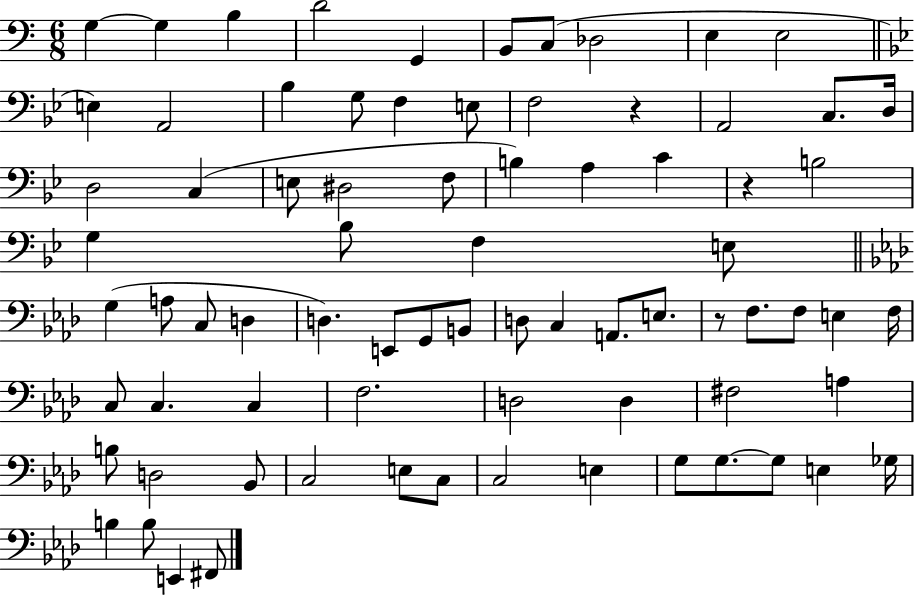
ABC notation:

X:1
T:
M:6/8
L:1/8
K:C clef=bass
G,2- G,2 B,2 | D4 G,,2 | B,, (C, _D,4 | E,2 E,4 ||
K:Gm clef=bass
=E,2) A,,4 | B,2 G, F,2 =E, | F,4 z2 | A,,4 C,3/2 D,/2 |
D,4 (C,2 | =E, ^D,4 F, | =B,2) A,2 C2 | z2 =B,4 |
G,2 B, F,2 =E, ||
K:Fm clef=bass
(G,2 =A, C, =D,2 | =D,3) =E,, G,, =B,, | =D, C,2 =A,,3/2 =E,3/2 | z F,3/2 F, =E,2 F,/2 |
C, C,3 C,2 | F,6 | =D,4 =D,2 | ^F,4 =A,2 |
=B, =D,4 _B,, | C,4 =E, C, | C,4 =E,2 | G, G,3/2- G, =E,2 _G,/2 |
=B,2 =B, =E,,2 ^F,, |]